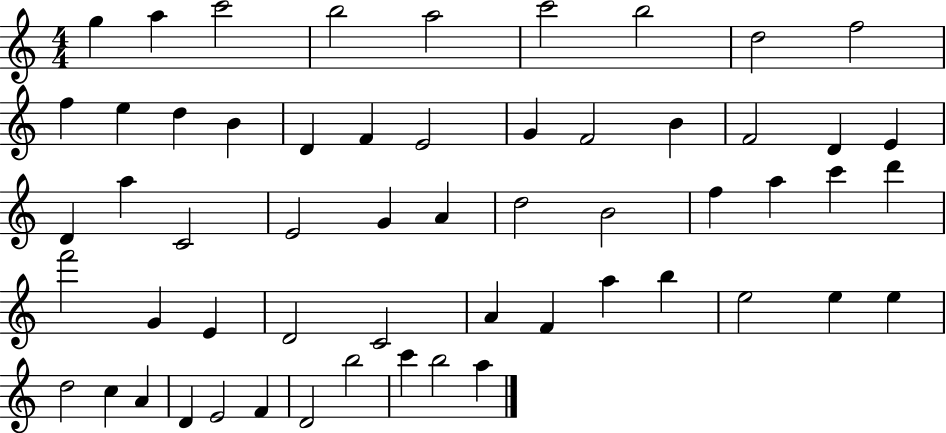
{
  \clef treble
  \numericTimeSignature
  \time 4/4
  \key c \major
  g''4 a''4 c'''2 | b''2 a''2 | c'''2 b''2 | d''2 f''2 | \break f''4 e''4 d''4 b'4 | d'4 f'4 e'2 | g'4 f'2 b'4 | f'2 d'4 e'4 | \break d'4 a''4 c'2 | e'2 g'4 a'4 | d''2 b'2 | f''4 a''4 c'''4 d'''4 | \break f'''2 g'4 e'4 | d'2 c'2 | a'4 f'4 a''4 b''4 | e''2 e''4 e''4 | \break d''2 c''4 a'4 | d'4 e'2 f'4 | d'2 b''2 | c'''4 b''2 a''4 | \break \bar "|."
}